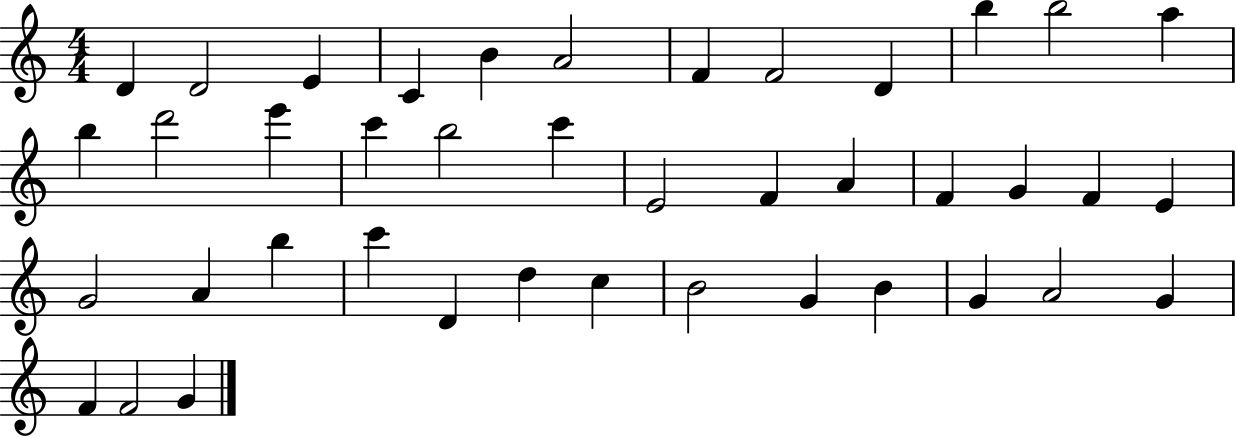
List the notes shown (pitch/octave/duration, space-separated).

D4/q D4/h E4/q C4/q B4/q A4/h F4/q F4/h D4/q B5/q B5/h A5/q B5/q D6/h E6/q C6/q B5/h C6/q E4/h F4/q A4/q F4/q G4/q F4/q E4/q G4/h A4/q B5/q C6/q D4/q D5/q C5/q B4/h G4/q B4/q G4/q A4/h G4/q F4/q F4/h G4/q